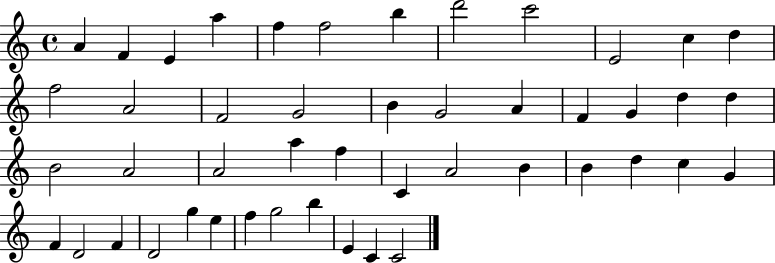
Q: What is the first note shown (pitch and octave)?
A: A4